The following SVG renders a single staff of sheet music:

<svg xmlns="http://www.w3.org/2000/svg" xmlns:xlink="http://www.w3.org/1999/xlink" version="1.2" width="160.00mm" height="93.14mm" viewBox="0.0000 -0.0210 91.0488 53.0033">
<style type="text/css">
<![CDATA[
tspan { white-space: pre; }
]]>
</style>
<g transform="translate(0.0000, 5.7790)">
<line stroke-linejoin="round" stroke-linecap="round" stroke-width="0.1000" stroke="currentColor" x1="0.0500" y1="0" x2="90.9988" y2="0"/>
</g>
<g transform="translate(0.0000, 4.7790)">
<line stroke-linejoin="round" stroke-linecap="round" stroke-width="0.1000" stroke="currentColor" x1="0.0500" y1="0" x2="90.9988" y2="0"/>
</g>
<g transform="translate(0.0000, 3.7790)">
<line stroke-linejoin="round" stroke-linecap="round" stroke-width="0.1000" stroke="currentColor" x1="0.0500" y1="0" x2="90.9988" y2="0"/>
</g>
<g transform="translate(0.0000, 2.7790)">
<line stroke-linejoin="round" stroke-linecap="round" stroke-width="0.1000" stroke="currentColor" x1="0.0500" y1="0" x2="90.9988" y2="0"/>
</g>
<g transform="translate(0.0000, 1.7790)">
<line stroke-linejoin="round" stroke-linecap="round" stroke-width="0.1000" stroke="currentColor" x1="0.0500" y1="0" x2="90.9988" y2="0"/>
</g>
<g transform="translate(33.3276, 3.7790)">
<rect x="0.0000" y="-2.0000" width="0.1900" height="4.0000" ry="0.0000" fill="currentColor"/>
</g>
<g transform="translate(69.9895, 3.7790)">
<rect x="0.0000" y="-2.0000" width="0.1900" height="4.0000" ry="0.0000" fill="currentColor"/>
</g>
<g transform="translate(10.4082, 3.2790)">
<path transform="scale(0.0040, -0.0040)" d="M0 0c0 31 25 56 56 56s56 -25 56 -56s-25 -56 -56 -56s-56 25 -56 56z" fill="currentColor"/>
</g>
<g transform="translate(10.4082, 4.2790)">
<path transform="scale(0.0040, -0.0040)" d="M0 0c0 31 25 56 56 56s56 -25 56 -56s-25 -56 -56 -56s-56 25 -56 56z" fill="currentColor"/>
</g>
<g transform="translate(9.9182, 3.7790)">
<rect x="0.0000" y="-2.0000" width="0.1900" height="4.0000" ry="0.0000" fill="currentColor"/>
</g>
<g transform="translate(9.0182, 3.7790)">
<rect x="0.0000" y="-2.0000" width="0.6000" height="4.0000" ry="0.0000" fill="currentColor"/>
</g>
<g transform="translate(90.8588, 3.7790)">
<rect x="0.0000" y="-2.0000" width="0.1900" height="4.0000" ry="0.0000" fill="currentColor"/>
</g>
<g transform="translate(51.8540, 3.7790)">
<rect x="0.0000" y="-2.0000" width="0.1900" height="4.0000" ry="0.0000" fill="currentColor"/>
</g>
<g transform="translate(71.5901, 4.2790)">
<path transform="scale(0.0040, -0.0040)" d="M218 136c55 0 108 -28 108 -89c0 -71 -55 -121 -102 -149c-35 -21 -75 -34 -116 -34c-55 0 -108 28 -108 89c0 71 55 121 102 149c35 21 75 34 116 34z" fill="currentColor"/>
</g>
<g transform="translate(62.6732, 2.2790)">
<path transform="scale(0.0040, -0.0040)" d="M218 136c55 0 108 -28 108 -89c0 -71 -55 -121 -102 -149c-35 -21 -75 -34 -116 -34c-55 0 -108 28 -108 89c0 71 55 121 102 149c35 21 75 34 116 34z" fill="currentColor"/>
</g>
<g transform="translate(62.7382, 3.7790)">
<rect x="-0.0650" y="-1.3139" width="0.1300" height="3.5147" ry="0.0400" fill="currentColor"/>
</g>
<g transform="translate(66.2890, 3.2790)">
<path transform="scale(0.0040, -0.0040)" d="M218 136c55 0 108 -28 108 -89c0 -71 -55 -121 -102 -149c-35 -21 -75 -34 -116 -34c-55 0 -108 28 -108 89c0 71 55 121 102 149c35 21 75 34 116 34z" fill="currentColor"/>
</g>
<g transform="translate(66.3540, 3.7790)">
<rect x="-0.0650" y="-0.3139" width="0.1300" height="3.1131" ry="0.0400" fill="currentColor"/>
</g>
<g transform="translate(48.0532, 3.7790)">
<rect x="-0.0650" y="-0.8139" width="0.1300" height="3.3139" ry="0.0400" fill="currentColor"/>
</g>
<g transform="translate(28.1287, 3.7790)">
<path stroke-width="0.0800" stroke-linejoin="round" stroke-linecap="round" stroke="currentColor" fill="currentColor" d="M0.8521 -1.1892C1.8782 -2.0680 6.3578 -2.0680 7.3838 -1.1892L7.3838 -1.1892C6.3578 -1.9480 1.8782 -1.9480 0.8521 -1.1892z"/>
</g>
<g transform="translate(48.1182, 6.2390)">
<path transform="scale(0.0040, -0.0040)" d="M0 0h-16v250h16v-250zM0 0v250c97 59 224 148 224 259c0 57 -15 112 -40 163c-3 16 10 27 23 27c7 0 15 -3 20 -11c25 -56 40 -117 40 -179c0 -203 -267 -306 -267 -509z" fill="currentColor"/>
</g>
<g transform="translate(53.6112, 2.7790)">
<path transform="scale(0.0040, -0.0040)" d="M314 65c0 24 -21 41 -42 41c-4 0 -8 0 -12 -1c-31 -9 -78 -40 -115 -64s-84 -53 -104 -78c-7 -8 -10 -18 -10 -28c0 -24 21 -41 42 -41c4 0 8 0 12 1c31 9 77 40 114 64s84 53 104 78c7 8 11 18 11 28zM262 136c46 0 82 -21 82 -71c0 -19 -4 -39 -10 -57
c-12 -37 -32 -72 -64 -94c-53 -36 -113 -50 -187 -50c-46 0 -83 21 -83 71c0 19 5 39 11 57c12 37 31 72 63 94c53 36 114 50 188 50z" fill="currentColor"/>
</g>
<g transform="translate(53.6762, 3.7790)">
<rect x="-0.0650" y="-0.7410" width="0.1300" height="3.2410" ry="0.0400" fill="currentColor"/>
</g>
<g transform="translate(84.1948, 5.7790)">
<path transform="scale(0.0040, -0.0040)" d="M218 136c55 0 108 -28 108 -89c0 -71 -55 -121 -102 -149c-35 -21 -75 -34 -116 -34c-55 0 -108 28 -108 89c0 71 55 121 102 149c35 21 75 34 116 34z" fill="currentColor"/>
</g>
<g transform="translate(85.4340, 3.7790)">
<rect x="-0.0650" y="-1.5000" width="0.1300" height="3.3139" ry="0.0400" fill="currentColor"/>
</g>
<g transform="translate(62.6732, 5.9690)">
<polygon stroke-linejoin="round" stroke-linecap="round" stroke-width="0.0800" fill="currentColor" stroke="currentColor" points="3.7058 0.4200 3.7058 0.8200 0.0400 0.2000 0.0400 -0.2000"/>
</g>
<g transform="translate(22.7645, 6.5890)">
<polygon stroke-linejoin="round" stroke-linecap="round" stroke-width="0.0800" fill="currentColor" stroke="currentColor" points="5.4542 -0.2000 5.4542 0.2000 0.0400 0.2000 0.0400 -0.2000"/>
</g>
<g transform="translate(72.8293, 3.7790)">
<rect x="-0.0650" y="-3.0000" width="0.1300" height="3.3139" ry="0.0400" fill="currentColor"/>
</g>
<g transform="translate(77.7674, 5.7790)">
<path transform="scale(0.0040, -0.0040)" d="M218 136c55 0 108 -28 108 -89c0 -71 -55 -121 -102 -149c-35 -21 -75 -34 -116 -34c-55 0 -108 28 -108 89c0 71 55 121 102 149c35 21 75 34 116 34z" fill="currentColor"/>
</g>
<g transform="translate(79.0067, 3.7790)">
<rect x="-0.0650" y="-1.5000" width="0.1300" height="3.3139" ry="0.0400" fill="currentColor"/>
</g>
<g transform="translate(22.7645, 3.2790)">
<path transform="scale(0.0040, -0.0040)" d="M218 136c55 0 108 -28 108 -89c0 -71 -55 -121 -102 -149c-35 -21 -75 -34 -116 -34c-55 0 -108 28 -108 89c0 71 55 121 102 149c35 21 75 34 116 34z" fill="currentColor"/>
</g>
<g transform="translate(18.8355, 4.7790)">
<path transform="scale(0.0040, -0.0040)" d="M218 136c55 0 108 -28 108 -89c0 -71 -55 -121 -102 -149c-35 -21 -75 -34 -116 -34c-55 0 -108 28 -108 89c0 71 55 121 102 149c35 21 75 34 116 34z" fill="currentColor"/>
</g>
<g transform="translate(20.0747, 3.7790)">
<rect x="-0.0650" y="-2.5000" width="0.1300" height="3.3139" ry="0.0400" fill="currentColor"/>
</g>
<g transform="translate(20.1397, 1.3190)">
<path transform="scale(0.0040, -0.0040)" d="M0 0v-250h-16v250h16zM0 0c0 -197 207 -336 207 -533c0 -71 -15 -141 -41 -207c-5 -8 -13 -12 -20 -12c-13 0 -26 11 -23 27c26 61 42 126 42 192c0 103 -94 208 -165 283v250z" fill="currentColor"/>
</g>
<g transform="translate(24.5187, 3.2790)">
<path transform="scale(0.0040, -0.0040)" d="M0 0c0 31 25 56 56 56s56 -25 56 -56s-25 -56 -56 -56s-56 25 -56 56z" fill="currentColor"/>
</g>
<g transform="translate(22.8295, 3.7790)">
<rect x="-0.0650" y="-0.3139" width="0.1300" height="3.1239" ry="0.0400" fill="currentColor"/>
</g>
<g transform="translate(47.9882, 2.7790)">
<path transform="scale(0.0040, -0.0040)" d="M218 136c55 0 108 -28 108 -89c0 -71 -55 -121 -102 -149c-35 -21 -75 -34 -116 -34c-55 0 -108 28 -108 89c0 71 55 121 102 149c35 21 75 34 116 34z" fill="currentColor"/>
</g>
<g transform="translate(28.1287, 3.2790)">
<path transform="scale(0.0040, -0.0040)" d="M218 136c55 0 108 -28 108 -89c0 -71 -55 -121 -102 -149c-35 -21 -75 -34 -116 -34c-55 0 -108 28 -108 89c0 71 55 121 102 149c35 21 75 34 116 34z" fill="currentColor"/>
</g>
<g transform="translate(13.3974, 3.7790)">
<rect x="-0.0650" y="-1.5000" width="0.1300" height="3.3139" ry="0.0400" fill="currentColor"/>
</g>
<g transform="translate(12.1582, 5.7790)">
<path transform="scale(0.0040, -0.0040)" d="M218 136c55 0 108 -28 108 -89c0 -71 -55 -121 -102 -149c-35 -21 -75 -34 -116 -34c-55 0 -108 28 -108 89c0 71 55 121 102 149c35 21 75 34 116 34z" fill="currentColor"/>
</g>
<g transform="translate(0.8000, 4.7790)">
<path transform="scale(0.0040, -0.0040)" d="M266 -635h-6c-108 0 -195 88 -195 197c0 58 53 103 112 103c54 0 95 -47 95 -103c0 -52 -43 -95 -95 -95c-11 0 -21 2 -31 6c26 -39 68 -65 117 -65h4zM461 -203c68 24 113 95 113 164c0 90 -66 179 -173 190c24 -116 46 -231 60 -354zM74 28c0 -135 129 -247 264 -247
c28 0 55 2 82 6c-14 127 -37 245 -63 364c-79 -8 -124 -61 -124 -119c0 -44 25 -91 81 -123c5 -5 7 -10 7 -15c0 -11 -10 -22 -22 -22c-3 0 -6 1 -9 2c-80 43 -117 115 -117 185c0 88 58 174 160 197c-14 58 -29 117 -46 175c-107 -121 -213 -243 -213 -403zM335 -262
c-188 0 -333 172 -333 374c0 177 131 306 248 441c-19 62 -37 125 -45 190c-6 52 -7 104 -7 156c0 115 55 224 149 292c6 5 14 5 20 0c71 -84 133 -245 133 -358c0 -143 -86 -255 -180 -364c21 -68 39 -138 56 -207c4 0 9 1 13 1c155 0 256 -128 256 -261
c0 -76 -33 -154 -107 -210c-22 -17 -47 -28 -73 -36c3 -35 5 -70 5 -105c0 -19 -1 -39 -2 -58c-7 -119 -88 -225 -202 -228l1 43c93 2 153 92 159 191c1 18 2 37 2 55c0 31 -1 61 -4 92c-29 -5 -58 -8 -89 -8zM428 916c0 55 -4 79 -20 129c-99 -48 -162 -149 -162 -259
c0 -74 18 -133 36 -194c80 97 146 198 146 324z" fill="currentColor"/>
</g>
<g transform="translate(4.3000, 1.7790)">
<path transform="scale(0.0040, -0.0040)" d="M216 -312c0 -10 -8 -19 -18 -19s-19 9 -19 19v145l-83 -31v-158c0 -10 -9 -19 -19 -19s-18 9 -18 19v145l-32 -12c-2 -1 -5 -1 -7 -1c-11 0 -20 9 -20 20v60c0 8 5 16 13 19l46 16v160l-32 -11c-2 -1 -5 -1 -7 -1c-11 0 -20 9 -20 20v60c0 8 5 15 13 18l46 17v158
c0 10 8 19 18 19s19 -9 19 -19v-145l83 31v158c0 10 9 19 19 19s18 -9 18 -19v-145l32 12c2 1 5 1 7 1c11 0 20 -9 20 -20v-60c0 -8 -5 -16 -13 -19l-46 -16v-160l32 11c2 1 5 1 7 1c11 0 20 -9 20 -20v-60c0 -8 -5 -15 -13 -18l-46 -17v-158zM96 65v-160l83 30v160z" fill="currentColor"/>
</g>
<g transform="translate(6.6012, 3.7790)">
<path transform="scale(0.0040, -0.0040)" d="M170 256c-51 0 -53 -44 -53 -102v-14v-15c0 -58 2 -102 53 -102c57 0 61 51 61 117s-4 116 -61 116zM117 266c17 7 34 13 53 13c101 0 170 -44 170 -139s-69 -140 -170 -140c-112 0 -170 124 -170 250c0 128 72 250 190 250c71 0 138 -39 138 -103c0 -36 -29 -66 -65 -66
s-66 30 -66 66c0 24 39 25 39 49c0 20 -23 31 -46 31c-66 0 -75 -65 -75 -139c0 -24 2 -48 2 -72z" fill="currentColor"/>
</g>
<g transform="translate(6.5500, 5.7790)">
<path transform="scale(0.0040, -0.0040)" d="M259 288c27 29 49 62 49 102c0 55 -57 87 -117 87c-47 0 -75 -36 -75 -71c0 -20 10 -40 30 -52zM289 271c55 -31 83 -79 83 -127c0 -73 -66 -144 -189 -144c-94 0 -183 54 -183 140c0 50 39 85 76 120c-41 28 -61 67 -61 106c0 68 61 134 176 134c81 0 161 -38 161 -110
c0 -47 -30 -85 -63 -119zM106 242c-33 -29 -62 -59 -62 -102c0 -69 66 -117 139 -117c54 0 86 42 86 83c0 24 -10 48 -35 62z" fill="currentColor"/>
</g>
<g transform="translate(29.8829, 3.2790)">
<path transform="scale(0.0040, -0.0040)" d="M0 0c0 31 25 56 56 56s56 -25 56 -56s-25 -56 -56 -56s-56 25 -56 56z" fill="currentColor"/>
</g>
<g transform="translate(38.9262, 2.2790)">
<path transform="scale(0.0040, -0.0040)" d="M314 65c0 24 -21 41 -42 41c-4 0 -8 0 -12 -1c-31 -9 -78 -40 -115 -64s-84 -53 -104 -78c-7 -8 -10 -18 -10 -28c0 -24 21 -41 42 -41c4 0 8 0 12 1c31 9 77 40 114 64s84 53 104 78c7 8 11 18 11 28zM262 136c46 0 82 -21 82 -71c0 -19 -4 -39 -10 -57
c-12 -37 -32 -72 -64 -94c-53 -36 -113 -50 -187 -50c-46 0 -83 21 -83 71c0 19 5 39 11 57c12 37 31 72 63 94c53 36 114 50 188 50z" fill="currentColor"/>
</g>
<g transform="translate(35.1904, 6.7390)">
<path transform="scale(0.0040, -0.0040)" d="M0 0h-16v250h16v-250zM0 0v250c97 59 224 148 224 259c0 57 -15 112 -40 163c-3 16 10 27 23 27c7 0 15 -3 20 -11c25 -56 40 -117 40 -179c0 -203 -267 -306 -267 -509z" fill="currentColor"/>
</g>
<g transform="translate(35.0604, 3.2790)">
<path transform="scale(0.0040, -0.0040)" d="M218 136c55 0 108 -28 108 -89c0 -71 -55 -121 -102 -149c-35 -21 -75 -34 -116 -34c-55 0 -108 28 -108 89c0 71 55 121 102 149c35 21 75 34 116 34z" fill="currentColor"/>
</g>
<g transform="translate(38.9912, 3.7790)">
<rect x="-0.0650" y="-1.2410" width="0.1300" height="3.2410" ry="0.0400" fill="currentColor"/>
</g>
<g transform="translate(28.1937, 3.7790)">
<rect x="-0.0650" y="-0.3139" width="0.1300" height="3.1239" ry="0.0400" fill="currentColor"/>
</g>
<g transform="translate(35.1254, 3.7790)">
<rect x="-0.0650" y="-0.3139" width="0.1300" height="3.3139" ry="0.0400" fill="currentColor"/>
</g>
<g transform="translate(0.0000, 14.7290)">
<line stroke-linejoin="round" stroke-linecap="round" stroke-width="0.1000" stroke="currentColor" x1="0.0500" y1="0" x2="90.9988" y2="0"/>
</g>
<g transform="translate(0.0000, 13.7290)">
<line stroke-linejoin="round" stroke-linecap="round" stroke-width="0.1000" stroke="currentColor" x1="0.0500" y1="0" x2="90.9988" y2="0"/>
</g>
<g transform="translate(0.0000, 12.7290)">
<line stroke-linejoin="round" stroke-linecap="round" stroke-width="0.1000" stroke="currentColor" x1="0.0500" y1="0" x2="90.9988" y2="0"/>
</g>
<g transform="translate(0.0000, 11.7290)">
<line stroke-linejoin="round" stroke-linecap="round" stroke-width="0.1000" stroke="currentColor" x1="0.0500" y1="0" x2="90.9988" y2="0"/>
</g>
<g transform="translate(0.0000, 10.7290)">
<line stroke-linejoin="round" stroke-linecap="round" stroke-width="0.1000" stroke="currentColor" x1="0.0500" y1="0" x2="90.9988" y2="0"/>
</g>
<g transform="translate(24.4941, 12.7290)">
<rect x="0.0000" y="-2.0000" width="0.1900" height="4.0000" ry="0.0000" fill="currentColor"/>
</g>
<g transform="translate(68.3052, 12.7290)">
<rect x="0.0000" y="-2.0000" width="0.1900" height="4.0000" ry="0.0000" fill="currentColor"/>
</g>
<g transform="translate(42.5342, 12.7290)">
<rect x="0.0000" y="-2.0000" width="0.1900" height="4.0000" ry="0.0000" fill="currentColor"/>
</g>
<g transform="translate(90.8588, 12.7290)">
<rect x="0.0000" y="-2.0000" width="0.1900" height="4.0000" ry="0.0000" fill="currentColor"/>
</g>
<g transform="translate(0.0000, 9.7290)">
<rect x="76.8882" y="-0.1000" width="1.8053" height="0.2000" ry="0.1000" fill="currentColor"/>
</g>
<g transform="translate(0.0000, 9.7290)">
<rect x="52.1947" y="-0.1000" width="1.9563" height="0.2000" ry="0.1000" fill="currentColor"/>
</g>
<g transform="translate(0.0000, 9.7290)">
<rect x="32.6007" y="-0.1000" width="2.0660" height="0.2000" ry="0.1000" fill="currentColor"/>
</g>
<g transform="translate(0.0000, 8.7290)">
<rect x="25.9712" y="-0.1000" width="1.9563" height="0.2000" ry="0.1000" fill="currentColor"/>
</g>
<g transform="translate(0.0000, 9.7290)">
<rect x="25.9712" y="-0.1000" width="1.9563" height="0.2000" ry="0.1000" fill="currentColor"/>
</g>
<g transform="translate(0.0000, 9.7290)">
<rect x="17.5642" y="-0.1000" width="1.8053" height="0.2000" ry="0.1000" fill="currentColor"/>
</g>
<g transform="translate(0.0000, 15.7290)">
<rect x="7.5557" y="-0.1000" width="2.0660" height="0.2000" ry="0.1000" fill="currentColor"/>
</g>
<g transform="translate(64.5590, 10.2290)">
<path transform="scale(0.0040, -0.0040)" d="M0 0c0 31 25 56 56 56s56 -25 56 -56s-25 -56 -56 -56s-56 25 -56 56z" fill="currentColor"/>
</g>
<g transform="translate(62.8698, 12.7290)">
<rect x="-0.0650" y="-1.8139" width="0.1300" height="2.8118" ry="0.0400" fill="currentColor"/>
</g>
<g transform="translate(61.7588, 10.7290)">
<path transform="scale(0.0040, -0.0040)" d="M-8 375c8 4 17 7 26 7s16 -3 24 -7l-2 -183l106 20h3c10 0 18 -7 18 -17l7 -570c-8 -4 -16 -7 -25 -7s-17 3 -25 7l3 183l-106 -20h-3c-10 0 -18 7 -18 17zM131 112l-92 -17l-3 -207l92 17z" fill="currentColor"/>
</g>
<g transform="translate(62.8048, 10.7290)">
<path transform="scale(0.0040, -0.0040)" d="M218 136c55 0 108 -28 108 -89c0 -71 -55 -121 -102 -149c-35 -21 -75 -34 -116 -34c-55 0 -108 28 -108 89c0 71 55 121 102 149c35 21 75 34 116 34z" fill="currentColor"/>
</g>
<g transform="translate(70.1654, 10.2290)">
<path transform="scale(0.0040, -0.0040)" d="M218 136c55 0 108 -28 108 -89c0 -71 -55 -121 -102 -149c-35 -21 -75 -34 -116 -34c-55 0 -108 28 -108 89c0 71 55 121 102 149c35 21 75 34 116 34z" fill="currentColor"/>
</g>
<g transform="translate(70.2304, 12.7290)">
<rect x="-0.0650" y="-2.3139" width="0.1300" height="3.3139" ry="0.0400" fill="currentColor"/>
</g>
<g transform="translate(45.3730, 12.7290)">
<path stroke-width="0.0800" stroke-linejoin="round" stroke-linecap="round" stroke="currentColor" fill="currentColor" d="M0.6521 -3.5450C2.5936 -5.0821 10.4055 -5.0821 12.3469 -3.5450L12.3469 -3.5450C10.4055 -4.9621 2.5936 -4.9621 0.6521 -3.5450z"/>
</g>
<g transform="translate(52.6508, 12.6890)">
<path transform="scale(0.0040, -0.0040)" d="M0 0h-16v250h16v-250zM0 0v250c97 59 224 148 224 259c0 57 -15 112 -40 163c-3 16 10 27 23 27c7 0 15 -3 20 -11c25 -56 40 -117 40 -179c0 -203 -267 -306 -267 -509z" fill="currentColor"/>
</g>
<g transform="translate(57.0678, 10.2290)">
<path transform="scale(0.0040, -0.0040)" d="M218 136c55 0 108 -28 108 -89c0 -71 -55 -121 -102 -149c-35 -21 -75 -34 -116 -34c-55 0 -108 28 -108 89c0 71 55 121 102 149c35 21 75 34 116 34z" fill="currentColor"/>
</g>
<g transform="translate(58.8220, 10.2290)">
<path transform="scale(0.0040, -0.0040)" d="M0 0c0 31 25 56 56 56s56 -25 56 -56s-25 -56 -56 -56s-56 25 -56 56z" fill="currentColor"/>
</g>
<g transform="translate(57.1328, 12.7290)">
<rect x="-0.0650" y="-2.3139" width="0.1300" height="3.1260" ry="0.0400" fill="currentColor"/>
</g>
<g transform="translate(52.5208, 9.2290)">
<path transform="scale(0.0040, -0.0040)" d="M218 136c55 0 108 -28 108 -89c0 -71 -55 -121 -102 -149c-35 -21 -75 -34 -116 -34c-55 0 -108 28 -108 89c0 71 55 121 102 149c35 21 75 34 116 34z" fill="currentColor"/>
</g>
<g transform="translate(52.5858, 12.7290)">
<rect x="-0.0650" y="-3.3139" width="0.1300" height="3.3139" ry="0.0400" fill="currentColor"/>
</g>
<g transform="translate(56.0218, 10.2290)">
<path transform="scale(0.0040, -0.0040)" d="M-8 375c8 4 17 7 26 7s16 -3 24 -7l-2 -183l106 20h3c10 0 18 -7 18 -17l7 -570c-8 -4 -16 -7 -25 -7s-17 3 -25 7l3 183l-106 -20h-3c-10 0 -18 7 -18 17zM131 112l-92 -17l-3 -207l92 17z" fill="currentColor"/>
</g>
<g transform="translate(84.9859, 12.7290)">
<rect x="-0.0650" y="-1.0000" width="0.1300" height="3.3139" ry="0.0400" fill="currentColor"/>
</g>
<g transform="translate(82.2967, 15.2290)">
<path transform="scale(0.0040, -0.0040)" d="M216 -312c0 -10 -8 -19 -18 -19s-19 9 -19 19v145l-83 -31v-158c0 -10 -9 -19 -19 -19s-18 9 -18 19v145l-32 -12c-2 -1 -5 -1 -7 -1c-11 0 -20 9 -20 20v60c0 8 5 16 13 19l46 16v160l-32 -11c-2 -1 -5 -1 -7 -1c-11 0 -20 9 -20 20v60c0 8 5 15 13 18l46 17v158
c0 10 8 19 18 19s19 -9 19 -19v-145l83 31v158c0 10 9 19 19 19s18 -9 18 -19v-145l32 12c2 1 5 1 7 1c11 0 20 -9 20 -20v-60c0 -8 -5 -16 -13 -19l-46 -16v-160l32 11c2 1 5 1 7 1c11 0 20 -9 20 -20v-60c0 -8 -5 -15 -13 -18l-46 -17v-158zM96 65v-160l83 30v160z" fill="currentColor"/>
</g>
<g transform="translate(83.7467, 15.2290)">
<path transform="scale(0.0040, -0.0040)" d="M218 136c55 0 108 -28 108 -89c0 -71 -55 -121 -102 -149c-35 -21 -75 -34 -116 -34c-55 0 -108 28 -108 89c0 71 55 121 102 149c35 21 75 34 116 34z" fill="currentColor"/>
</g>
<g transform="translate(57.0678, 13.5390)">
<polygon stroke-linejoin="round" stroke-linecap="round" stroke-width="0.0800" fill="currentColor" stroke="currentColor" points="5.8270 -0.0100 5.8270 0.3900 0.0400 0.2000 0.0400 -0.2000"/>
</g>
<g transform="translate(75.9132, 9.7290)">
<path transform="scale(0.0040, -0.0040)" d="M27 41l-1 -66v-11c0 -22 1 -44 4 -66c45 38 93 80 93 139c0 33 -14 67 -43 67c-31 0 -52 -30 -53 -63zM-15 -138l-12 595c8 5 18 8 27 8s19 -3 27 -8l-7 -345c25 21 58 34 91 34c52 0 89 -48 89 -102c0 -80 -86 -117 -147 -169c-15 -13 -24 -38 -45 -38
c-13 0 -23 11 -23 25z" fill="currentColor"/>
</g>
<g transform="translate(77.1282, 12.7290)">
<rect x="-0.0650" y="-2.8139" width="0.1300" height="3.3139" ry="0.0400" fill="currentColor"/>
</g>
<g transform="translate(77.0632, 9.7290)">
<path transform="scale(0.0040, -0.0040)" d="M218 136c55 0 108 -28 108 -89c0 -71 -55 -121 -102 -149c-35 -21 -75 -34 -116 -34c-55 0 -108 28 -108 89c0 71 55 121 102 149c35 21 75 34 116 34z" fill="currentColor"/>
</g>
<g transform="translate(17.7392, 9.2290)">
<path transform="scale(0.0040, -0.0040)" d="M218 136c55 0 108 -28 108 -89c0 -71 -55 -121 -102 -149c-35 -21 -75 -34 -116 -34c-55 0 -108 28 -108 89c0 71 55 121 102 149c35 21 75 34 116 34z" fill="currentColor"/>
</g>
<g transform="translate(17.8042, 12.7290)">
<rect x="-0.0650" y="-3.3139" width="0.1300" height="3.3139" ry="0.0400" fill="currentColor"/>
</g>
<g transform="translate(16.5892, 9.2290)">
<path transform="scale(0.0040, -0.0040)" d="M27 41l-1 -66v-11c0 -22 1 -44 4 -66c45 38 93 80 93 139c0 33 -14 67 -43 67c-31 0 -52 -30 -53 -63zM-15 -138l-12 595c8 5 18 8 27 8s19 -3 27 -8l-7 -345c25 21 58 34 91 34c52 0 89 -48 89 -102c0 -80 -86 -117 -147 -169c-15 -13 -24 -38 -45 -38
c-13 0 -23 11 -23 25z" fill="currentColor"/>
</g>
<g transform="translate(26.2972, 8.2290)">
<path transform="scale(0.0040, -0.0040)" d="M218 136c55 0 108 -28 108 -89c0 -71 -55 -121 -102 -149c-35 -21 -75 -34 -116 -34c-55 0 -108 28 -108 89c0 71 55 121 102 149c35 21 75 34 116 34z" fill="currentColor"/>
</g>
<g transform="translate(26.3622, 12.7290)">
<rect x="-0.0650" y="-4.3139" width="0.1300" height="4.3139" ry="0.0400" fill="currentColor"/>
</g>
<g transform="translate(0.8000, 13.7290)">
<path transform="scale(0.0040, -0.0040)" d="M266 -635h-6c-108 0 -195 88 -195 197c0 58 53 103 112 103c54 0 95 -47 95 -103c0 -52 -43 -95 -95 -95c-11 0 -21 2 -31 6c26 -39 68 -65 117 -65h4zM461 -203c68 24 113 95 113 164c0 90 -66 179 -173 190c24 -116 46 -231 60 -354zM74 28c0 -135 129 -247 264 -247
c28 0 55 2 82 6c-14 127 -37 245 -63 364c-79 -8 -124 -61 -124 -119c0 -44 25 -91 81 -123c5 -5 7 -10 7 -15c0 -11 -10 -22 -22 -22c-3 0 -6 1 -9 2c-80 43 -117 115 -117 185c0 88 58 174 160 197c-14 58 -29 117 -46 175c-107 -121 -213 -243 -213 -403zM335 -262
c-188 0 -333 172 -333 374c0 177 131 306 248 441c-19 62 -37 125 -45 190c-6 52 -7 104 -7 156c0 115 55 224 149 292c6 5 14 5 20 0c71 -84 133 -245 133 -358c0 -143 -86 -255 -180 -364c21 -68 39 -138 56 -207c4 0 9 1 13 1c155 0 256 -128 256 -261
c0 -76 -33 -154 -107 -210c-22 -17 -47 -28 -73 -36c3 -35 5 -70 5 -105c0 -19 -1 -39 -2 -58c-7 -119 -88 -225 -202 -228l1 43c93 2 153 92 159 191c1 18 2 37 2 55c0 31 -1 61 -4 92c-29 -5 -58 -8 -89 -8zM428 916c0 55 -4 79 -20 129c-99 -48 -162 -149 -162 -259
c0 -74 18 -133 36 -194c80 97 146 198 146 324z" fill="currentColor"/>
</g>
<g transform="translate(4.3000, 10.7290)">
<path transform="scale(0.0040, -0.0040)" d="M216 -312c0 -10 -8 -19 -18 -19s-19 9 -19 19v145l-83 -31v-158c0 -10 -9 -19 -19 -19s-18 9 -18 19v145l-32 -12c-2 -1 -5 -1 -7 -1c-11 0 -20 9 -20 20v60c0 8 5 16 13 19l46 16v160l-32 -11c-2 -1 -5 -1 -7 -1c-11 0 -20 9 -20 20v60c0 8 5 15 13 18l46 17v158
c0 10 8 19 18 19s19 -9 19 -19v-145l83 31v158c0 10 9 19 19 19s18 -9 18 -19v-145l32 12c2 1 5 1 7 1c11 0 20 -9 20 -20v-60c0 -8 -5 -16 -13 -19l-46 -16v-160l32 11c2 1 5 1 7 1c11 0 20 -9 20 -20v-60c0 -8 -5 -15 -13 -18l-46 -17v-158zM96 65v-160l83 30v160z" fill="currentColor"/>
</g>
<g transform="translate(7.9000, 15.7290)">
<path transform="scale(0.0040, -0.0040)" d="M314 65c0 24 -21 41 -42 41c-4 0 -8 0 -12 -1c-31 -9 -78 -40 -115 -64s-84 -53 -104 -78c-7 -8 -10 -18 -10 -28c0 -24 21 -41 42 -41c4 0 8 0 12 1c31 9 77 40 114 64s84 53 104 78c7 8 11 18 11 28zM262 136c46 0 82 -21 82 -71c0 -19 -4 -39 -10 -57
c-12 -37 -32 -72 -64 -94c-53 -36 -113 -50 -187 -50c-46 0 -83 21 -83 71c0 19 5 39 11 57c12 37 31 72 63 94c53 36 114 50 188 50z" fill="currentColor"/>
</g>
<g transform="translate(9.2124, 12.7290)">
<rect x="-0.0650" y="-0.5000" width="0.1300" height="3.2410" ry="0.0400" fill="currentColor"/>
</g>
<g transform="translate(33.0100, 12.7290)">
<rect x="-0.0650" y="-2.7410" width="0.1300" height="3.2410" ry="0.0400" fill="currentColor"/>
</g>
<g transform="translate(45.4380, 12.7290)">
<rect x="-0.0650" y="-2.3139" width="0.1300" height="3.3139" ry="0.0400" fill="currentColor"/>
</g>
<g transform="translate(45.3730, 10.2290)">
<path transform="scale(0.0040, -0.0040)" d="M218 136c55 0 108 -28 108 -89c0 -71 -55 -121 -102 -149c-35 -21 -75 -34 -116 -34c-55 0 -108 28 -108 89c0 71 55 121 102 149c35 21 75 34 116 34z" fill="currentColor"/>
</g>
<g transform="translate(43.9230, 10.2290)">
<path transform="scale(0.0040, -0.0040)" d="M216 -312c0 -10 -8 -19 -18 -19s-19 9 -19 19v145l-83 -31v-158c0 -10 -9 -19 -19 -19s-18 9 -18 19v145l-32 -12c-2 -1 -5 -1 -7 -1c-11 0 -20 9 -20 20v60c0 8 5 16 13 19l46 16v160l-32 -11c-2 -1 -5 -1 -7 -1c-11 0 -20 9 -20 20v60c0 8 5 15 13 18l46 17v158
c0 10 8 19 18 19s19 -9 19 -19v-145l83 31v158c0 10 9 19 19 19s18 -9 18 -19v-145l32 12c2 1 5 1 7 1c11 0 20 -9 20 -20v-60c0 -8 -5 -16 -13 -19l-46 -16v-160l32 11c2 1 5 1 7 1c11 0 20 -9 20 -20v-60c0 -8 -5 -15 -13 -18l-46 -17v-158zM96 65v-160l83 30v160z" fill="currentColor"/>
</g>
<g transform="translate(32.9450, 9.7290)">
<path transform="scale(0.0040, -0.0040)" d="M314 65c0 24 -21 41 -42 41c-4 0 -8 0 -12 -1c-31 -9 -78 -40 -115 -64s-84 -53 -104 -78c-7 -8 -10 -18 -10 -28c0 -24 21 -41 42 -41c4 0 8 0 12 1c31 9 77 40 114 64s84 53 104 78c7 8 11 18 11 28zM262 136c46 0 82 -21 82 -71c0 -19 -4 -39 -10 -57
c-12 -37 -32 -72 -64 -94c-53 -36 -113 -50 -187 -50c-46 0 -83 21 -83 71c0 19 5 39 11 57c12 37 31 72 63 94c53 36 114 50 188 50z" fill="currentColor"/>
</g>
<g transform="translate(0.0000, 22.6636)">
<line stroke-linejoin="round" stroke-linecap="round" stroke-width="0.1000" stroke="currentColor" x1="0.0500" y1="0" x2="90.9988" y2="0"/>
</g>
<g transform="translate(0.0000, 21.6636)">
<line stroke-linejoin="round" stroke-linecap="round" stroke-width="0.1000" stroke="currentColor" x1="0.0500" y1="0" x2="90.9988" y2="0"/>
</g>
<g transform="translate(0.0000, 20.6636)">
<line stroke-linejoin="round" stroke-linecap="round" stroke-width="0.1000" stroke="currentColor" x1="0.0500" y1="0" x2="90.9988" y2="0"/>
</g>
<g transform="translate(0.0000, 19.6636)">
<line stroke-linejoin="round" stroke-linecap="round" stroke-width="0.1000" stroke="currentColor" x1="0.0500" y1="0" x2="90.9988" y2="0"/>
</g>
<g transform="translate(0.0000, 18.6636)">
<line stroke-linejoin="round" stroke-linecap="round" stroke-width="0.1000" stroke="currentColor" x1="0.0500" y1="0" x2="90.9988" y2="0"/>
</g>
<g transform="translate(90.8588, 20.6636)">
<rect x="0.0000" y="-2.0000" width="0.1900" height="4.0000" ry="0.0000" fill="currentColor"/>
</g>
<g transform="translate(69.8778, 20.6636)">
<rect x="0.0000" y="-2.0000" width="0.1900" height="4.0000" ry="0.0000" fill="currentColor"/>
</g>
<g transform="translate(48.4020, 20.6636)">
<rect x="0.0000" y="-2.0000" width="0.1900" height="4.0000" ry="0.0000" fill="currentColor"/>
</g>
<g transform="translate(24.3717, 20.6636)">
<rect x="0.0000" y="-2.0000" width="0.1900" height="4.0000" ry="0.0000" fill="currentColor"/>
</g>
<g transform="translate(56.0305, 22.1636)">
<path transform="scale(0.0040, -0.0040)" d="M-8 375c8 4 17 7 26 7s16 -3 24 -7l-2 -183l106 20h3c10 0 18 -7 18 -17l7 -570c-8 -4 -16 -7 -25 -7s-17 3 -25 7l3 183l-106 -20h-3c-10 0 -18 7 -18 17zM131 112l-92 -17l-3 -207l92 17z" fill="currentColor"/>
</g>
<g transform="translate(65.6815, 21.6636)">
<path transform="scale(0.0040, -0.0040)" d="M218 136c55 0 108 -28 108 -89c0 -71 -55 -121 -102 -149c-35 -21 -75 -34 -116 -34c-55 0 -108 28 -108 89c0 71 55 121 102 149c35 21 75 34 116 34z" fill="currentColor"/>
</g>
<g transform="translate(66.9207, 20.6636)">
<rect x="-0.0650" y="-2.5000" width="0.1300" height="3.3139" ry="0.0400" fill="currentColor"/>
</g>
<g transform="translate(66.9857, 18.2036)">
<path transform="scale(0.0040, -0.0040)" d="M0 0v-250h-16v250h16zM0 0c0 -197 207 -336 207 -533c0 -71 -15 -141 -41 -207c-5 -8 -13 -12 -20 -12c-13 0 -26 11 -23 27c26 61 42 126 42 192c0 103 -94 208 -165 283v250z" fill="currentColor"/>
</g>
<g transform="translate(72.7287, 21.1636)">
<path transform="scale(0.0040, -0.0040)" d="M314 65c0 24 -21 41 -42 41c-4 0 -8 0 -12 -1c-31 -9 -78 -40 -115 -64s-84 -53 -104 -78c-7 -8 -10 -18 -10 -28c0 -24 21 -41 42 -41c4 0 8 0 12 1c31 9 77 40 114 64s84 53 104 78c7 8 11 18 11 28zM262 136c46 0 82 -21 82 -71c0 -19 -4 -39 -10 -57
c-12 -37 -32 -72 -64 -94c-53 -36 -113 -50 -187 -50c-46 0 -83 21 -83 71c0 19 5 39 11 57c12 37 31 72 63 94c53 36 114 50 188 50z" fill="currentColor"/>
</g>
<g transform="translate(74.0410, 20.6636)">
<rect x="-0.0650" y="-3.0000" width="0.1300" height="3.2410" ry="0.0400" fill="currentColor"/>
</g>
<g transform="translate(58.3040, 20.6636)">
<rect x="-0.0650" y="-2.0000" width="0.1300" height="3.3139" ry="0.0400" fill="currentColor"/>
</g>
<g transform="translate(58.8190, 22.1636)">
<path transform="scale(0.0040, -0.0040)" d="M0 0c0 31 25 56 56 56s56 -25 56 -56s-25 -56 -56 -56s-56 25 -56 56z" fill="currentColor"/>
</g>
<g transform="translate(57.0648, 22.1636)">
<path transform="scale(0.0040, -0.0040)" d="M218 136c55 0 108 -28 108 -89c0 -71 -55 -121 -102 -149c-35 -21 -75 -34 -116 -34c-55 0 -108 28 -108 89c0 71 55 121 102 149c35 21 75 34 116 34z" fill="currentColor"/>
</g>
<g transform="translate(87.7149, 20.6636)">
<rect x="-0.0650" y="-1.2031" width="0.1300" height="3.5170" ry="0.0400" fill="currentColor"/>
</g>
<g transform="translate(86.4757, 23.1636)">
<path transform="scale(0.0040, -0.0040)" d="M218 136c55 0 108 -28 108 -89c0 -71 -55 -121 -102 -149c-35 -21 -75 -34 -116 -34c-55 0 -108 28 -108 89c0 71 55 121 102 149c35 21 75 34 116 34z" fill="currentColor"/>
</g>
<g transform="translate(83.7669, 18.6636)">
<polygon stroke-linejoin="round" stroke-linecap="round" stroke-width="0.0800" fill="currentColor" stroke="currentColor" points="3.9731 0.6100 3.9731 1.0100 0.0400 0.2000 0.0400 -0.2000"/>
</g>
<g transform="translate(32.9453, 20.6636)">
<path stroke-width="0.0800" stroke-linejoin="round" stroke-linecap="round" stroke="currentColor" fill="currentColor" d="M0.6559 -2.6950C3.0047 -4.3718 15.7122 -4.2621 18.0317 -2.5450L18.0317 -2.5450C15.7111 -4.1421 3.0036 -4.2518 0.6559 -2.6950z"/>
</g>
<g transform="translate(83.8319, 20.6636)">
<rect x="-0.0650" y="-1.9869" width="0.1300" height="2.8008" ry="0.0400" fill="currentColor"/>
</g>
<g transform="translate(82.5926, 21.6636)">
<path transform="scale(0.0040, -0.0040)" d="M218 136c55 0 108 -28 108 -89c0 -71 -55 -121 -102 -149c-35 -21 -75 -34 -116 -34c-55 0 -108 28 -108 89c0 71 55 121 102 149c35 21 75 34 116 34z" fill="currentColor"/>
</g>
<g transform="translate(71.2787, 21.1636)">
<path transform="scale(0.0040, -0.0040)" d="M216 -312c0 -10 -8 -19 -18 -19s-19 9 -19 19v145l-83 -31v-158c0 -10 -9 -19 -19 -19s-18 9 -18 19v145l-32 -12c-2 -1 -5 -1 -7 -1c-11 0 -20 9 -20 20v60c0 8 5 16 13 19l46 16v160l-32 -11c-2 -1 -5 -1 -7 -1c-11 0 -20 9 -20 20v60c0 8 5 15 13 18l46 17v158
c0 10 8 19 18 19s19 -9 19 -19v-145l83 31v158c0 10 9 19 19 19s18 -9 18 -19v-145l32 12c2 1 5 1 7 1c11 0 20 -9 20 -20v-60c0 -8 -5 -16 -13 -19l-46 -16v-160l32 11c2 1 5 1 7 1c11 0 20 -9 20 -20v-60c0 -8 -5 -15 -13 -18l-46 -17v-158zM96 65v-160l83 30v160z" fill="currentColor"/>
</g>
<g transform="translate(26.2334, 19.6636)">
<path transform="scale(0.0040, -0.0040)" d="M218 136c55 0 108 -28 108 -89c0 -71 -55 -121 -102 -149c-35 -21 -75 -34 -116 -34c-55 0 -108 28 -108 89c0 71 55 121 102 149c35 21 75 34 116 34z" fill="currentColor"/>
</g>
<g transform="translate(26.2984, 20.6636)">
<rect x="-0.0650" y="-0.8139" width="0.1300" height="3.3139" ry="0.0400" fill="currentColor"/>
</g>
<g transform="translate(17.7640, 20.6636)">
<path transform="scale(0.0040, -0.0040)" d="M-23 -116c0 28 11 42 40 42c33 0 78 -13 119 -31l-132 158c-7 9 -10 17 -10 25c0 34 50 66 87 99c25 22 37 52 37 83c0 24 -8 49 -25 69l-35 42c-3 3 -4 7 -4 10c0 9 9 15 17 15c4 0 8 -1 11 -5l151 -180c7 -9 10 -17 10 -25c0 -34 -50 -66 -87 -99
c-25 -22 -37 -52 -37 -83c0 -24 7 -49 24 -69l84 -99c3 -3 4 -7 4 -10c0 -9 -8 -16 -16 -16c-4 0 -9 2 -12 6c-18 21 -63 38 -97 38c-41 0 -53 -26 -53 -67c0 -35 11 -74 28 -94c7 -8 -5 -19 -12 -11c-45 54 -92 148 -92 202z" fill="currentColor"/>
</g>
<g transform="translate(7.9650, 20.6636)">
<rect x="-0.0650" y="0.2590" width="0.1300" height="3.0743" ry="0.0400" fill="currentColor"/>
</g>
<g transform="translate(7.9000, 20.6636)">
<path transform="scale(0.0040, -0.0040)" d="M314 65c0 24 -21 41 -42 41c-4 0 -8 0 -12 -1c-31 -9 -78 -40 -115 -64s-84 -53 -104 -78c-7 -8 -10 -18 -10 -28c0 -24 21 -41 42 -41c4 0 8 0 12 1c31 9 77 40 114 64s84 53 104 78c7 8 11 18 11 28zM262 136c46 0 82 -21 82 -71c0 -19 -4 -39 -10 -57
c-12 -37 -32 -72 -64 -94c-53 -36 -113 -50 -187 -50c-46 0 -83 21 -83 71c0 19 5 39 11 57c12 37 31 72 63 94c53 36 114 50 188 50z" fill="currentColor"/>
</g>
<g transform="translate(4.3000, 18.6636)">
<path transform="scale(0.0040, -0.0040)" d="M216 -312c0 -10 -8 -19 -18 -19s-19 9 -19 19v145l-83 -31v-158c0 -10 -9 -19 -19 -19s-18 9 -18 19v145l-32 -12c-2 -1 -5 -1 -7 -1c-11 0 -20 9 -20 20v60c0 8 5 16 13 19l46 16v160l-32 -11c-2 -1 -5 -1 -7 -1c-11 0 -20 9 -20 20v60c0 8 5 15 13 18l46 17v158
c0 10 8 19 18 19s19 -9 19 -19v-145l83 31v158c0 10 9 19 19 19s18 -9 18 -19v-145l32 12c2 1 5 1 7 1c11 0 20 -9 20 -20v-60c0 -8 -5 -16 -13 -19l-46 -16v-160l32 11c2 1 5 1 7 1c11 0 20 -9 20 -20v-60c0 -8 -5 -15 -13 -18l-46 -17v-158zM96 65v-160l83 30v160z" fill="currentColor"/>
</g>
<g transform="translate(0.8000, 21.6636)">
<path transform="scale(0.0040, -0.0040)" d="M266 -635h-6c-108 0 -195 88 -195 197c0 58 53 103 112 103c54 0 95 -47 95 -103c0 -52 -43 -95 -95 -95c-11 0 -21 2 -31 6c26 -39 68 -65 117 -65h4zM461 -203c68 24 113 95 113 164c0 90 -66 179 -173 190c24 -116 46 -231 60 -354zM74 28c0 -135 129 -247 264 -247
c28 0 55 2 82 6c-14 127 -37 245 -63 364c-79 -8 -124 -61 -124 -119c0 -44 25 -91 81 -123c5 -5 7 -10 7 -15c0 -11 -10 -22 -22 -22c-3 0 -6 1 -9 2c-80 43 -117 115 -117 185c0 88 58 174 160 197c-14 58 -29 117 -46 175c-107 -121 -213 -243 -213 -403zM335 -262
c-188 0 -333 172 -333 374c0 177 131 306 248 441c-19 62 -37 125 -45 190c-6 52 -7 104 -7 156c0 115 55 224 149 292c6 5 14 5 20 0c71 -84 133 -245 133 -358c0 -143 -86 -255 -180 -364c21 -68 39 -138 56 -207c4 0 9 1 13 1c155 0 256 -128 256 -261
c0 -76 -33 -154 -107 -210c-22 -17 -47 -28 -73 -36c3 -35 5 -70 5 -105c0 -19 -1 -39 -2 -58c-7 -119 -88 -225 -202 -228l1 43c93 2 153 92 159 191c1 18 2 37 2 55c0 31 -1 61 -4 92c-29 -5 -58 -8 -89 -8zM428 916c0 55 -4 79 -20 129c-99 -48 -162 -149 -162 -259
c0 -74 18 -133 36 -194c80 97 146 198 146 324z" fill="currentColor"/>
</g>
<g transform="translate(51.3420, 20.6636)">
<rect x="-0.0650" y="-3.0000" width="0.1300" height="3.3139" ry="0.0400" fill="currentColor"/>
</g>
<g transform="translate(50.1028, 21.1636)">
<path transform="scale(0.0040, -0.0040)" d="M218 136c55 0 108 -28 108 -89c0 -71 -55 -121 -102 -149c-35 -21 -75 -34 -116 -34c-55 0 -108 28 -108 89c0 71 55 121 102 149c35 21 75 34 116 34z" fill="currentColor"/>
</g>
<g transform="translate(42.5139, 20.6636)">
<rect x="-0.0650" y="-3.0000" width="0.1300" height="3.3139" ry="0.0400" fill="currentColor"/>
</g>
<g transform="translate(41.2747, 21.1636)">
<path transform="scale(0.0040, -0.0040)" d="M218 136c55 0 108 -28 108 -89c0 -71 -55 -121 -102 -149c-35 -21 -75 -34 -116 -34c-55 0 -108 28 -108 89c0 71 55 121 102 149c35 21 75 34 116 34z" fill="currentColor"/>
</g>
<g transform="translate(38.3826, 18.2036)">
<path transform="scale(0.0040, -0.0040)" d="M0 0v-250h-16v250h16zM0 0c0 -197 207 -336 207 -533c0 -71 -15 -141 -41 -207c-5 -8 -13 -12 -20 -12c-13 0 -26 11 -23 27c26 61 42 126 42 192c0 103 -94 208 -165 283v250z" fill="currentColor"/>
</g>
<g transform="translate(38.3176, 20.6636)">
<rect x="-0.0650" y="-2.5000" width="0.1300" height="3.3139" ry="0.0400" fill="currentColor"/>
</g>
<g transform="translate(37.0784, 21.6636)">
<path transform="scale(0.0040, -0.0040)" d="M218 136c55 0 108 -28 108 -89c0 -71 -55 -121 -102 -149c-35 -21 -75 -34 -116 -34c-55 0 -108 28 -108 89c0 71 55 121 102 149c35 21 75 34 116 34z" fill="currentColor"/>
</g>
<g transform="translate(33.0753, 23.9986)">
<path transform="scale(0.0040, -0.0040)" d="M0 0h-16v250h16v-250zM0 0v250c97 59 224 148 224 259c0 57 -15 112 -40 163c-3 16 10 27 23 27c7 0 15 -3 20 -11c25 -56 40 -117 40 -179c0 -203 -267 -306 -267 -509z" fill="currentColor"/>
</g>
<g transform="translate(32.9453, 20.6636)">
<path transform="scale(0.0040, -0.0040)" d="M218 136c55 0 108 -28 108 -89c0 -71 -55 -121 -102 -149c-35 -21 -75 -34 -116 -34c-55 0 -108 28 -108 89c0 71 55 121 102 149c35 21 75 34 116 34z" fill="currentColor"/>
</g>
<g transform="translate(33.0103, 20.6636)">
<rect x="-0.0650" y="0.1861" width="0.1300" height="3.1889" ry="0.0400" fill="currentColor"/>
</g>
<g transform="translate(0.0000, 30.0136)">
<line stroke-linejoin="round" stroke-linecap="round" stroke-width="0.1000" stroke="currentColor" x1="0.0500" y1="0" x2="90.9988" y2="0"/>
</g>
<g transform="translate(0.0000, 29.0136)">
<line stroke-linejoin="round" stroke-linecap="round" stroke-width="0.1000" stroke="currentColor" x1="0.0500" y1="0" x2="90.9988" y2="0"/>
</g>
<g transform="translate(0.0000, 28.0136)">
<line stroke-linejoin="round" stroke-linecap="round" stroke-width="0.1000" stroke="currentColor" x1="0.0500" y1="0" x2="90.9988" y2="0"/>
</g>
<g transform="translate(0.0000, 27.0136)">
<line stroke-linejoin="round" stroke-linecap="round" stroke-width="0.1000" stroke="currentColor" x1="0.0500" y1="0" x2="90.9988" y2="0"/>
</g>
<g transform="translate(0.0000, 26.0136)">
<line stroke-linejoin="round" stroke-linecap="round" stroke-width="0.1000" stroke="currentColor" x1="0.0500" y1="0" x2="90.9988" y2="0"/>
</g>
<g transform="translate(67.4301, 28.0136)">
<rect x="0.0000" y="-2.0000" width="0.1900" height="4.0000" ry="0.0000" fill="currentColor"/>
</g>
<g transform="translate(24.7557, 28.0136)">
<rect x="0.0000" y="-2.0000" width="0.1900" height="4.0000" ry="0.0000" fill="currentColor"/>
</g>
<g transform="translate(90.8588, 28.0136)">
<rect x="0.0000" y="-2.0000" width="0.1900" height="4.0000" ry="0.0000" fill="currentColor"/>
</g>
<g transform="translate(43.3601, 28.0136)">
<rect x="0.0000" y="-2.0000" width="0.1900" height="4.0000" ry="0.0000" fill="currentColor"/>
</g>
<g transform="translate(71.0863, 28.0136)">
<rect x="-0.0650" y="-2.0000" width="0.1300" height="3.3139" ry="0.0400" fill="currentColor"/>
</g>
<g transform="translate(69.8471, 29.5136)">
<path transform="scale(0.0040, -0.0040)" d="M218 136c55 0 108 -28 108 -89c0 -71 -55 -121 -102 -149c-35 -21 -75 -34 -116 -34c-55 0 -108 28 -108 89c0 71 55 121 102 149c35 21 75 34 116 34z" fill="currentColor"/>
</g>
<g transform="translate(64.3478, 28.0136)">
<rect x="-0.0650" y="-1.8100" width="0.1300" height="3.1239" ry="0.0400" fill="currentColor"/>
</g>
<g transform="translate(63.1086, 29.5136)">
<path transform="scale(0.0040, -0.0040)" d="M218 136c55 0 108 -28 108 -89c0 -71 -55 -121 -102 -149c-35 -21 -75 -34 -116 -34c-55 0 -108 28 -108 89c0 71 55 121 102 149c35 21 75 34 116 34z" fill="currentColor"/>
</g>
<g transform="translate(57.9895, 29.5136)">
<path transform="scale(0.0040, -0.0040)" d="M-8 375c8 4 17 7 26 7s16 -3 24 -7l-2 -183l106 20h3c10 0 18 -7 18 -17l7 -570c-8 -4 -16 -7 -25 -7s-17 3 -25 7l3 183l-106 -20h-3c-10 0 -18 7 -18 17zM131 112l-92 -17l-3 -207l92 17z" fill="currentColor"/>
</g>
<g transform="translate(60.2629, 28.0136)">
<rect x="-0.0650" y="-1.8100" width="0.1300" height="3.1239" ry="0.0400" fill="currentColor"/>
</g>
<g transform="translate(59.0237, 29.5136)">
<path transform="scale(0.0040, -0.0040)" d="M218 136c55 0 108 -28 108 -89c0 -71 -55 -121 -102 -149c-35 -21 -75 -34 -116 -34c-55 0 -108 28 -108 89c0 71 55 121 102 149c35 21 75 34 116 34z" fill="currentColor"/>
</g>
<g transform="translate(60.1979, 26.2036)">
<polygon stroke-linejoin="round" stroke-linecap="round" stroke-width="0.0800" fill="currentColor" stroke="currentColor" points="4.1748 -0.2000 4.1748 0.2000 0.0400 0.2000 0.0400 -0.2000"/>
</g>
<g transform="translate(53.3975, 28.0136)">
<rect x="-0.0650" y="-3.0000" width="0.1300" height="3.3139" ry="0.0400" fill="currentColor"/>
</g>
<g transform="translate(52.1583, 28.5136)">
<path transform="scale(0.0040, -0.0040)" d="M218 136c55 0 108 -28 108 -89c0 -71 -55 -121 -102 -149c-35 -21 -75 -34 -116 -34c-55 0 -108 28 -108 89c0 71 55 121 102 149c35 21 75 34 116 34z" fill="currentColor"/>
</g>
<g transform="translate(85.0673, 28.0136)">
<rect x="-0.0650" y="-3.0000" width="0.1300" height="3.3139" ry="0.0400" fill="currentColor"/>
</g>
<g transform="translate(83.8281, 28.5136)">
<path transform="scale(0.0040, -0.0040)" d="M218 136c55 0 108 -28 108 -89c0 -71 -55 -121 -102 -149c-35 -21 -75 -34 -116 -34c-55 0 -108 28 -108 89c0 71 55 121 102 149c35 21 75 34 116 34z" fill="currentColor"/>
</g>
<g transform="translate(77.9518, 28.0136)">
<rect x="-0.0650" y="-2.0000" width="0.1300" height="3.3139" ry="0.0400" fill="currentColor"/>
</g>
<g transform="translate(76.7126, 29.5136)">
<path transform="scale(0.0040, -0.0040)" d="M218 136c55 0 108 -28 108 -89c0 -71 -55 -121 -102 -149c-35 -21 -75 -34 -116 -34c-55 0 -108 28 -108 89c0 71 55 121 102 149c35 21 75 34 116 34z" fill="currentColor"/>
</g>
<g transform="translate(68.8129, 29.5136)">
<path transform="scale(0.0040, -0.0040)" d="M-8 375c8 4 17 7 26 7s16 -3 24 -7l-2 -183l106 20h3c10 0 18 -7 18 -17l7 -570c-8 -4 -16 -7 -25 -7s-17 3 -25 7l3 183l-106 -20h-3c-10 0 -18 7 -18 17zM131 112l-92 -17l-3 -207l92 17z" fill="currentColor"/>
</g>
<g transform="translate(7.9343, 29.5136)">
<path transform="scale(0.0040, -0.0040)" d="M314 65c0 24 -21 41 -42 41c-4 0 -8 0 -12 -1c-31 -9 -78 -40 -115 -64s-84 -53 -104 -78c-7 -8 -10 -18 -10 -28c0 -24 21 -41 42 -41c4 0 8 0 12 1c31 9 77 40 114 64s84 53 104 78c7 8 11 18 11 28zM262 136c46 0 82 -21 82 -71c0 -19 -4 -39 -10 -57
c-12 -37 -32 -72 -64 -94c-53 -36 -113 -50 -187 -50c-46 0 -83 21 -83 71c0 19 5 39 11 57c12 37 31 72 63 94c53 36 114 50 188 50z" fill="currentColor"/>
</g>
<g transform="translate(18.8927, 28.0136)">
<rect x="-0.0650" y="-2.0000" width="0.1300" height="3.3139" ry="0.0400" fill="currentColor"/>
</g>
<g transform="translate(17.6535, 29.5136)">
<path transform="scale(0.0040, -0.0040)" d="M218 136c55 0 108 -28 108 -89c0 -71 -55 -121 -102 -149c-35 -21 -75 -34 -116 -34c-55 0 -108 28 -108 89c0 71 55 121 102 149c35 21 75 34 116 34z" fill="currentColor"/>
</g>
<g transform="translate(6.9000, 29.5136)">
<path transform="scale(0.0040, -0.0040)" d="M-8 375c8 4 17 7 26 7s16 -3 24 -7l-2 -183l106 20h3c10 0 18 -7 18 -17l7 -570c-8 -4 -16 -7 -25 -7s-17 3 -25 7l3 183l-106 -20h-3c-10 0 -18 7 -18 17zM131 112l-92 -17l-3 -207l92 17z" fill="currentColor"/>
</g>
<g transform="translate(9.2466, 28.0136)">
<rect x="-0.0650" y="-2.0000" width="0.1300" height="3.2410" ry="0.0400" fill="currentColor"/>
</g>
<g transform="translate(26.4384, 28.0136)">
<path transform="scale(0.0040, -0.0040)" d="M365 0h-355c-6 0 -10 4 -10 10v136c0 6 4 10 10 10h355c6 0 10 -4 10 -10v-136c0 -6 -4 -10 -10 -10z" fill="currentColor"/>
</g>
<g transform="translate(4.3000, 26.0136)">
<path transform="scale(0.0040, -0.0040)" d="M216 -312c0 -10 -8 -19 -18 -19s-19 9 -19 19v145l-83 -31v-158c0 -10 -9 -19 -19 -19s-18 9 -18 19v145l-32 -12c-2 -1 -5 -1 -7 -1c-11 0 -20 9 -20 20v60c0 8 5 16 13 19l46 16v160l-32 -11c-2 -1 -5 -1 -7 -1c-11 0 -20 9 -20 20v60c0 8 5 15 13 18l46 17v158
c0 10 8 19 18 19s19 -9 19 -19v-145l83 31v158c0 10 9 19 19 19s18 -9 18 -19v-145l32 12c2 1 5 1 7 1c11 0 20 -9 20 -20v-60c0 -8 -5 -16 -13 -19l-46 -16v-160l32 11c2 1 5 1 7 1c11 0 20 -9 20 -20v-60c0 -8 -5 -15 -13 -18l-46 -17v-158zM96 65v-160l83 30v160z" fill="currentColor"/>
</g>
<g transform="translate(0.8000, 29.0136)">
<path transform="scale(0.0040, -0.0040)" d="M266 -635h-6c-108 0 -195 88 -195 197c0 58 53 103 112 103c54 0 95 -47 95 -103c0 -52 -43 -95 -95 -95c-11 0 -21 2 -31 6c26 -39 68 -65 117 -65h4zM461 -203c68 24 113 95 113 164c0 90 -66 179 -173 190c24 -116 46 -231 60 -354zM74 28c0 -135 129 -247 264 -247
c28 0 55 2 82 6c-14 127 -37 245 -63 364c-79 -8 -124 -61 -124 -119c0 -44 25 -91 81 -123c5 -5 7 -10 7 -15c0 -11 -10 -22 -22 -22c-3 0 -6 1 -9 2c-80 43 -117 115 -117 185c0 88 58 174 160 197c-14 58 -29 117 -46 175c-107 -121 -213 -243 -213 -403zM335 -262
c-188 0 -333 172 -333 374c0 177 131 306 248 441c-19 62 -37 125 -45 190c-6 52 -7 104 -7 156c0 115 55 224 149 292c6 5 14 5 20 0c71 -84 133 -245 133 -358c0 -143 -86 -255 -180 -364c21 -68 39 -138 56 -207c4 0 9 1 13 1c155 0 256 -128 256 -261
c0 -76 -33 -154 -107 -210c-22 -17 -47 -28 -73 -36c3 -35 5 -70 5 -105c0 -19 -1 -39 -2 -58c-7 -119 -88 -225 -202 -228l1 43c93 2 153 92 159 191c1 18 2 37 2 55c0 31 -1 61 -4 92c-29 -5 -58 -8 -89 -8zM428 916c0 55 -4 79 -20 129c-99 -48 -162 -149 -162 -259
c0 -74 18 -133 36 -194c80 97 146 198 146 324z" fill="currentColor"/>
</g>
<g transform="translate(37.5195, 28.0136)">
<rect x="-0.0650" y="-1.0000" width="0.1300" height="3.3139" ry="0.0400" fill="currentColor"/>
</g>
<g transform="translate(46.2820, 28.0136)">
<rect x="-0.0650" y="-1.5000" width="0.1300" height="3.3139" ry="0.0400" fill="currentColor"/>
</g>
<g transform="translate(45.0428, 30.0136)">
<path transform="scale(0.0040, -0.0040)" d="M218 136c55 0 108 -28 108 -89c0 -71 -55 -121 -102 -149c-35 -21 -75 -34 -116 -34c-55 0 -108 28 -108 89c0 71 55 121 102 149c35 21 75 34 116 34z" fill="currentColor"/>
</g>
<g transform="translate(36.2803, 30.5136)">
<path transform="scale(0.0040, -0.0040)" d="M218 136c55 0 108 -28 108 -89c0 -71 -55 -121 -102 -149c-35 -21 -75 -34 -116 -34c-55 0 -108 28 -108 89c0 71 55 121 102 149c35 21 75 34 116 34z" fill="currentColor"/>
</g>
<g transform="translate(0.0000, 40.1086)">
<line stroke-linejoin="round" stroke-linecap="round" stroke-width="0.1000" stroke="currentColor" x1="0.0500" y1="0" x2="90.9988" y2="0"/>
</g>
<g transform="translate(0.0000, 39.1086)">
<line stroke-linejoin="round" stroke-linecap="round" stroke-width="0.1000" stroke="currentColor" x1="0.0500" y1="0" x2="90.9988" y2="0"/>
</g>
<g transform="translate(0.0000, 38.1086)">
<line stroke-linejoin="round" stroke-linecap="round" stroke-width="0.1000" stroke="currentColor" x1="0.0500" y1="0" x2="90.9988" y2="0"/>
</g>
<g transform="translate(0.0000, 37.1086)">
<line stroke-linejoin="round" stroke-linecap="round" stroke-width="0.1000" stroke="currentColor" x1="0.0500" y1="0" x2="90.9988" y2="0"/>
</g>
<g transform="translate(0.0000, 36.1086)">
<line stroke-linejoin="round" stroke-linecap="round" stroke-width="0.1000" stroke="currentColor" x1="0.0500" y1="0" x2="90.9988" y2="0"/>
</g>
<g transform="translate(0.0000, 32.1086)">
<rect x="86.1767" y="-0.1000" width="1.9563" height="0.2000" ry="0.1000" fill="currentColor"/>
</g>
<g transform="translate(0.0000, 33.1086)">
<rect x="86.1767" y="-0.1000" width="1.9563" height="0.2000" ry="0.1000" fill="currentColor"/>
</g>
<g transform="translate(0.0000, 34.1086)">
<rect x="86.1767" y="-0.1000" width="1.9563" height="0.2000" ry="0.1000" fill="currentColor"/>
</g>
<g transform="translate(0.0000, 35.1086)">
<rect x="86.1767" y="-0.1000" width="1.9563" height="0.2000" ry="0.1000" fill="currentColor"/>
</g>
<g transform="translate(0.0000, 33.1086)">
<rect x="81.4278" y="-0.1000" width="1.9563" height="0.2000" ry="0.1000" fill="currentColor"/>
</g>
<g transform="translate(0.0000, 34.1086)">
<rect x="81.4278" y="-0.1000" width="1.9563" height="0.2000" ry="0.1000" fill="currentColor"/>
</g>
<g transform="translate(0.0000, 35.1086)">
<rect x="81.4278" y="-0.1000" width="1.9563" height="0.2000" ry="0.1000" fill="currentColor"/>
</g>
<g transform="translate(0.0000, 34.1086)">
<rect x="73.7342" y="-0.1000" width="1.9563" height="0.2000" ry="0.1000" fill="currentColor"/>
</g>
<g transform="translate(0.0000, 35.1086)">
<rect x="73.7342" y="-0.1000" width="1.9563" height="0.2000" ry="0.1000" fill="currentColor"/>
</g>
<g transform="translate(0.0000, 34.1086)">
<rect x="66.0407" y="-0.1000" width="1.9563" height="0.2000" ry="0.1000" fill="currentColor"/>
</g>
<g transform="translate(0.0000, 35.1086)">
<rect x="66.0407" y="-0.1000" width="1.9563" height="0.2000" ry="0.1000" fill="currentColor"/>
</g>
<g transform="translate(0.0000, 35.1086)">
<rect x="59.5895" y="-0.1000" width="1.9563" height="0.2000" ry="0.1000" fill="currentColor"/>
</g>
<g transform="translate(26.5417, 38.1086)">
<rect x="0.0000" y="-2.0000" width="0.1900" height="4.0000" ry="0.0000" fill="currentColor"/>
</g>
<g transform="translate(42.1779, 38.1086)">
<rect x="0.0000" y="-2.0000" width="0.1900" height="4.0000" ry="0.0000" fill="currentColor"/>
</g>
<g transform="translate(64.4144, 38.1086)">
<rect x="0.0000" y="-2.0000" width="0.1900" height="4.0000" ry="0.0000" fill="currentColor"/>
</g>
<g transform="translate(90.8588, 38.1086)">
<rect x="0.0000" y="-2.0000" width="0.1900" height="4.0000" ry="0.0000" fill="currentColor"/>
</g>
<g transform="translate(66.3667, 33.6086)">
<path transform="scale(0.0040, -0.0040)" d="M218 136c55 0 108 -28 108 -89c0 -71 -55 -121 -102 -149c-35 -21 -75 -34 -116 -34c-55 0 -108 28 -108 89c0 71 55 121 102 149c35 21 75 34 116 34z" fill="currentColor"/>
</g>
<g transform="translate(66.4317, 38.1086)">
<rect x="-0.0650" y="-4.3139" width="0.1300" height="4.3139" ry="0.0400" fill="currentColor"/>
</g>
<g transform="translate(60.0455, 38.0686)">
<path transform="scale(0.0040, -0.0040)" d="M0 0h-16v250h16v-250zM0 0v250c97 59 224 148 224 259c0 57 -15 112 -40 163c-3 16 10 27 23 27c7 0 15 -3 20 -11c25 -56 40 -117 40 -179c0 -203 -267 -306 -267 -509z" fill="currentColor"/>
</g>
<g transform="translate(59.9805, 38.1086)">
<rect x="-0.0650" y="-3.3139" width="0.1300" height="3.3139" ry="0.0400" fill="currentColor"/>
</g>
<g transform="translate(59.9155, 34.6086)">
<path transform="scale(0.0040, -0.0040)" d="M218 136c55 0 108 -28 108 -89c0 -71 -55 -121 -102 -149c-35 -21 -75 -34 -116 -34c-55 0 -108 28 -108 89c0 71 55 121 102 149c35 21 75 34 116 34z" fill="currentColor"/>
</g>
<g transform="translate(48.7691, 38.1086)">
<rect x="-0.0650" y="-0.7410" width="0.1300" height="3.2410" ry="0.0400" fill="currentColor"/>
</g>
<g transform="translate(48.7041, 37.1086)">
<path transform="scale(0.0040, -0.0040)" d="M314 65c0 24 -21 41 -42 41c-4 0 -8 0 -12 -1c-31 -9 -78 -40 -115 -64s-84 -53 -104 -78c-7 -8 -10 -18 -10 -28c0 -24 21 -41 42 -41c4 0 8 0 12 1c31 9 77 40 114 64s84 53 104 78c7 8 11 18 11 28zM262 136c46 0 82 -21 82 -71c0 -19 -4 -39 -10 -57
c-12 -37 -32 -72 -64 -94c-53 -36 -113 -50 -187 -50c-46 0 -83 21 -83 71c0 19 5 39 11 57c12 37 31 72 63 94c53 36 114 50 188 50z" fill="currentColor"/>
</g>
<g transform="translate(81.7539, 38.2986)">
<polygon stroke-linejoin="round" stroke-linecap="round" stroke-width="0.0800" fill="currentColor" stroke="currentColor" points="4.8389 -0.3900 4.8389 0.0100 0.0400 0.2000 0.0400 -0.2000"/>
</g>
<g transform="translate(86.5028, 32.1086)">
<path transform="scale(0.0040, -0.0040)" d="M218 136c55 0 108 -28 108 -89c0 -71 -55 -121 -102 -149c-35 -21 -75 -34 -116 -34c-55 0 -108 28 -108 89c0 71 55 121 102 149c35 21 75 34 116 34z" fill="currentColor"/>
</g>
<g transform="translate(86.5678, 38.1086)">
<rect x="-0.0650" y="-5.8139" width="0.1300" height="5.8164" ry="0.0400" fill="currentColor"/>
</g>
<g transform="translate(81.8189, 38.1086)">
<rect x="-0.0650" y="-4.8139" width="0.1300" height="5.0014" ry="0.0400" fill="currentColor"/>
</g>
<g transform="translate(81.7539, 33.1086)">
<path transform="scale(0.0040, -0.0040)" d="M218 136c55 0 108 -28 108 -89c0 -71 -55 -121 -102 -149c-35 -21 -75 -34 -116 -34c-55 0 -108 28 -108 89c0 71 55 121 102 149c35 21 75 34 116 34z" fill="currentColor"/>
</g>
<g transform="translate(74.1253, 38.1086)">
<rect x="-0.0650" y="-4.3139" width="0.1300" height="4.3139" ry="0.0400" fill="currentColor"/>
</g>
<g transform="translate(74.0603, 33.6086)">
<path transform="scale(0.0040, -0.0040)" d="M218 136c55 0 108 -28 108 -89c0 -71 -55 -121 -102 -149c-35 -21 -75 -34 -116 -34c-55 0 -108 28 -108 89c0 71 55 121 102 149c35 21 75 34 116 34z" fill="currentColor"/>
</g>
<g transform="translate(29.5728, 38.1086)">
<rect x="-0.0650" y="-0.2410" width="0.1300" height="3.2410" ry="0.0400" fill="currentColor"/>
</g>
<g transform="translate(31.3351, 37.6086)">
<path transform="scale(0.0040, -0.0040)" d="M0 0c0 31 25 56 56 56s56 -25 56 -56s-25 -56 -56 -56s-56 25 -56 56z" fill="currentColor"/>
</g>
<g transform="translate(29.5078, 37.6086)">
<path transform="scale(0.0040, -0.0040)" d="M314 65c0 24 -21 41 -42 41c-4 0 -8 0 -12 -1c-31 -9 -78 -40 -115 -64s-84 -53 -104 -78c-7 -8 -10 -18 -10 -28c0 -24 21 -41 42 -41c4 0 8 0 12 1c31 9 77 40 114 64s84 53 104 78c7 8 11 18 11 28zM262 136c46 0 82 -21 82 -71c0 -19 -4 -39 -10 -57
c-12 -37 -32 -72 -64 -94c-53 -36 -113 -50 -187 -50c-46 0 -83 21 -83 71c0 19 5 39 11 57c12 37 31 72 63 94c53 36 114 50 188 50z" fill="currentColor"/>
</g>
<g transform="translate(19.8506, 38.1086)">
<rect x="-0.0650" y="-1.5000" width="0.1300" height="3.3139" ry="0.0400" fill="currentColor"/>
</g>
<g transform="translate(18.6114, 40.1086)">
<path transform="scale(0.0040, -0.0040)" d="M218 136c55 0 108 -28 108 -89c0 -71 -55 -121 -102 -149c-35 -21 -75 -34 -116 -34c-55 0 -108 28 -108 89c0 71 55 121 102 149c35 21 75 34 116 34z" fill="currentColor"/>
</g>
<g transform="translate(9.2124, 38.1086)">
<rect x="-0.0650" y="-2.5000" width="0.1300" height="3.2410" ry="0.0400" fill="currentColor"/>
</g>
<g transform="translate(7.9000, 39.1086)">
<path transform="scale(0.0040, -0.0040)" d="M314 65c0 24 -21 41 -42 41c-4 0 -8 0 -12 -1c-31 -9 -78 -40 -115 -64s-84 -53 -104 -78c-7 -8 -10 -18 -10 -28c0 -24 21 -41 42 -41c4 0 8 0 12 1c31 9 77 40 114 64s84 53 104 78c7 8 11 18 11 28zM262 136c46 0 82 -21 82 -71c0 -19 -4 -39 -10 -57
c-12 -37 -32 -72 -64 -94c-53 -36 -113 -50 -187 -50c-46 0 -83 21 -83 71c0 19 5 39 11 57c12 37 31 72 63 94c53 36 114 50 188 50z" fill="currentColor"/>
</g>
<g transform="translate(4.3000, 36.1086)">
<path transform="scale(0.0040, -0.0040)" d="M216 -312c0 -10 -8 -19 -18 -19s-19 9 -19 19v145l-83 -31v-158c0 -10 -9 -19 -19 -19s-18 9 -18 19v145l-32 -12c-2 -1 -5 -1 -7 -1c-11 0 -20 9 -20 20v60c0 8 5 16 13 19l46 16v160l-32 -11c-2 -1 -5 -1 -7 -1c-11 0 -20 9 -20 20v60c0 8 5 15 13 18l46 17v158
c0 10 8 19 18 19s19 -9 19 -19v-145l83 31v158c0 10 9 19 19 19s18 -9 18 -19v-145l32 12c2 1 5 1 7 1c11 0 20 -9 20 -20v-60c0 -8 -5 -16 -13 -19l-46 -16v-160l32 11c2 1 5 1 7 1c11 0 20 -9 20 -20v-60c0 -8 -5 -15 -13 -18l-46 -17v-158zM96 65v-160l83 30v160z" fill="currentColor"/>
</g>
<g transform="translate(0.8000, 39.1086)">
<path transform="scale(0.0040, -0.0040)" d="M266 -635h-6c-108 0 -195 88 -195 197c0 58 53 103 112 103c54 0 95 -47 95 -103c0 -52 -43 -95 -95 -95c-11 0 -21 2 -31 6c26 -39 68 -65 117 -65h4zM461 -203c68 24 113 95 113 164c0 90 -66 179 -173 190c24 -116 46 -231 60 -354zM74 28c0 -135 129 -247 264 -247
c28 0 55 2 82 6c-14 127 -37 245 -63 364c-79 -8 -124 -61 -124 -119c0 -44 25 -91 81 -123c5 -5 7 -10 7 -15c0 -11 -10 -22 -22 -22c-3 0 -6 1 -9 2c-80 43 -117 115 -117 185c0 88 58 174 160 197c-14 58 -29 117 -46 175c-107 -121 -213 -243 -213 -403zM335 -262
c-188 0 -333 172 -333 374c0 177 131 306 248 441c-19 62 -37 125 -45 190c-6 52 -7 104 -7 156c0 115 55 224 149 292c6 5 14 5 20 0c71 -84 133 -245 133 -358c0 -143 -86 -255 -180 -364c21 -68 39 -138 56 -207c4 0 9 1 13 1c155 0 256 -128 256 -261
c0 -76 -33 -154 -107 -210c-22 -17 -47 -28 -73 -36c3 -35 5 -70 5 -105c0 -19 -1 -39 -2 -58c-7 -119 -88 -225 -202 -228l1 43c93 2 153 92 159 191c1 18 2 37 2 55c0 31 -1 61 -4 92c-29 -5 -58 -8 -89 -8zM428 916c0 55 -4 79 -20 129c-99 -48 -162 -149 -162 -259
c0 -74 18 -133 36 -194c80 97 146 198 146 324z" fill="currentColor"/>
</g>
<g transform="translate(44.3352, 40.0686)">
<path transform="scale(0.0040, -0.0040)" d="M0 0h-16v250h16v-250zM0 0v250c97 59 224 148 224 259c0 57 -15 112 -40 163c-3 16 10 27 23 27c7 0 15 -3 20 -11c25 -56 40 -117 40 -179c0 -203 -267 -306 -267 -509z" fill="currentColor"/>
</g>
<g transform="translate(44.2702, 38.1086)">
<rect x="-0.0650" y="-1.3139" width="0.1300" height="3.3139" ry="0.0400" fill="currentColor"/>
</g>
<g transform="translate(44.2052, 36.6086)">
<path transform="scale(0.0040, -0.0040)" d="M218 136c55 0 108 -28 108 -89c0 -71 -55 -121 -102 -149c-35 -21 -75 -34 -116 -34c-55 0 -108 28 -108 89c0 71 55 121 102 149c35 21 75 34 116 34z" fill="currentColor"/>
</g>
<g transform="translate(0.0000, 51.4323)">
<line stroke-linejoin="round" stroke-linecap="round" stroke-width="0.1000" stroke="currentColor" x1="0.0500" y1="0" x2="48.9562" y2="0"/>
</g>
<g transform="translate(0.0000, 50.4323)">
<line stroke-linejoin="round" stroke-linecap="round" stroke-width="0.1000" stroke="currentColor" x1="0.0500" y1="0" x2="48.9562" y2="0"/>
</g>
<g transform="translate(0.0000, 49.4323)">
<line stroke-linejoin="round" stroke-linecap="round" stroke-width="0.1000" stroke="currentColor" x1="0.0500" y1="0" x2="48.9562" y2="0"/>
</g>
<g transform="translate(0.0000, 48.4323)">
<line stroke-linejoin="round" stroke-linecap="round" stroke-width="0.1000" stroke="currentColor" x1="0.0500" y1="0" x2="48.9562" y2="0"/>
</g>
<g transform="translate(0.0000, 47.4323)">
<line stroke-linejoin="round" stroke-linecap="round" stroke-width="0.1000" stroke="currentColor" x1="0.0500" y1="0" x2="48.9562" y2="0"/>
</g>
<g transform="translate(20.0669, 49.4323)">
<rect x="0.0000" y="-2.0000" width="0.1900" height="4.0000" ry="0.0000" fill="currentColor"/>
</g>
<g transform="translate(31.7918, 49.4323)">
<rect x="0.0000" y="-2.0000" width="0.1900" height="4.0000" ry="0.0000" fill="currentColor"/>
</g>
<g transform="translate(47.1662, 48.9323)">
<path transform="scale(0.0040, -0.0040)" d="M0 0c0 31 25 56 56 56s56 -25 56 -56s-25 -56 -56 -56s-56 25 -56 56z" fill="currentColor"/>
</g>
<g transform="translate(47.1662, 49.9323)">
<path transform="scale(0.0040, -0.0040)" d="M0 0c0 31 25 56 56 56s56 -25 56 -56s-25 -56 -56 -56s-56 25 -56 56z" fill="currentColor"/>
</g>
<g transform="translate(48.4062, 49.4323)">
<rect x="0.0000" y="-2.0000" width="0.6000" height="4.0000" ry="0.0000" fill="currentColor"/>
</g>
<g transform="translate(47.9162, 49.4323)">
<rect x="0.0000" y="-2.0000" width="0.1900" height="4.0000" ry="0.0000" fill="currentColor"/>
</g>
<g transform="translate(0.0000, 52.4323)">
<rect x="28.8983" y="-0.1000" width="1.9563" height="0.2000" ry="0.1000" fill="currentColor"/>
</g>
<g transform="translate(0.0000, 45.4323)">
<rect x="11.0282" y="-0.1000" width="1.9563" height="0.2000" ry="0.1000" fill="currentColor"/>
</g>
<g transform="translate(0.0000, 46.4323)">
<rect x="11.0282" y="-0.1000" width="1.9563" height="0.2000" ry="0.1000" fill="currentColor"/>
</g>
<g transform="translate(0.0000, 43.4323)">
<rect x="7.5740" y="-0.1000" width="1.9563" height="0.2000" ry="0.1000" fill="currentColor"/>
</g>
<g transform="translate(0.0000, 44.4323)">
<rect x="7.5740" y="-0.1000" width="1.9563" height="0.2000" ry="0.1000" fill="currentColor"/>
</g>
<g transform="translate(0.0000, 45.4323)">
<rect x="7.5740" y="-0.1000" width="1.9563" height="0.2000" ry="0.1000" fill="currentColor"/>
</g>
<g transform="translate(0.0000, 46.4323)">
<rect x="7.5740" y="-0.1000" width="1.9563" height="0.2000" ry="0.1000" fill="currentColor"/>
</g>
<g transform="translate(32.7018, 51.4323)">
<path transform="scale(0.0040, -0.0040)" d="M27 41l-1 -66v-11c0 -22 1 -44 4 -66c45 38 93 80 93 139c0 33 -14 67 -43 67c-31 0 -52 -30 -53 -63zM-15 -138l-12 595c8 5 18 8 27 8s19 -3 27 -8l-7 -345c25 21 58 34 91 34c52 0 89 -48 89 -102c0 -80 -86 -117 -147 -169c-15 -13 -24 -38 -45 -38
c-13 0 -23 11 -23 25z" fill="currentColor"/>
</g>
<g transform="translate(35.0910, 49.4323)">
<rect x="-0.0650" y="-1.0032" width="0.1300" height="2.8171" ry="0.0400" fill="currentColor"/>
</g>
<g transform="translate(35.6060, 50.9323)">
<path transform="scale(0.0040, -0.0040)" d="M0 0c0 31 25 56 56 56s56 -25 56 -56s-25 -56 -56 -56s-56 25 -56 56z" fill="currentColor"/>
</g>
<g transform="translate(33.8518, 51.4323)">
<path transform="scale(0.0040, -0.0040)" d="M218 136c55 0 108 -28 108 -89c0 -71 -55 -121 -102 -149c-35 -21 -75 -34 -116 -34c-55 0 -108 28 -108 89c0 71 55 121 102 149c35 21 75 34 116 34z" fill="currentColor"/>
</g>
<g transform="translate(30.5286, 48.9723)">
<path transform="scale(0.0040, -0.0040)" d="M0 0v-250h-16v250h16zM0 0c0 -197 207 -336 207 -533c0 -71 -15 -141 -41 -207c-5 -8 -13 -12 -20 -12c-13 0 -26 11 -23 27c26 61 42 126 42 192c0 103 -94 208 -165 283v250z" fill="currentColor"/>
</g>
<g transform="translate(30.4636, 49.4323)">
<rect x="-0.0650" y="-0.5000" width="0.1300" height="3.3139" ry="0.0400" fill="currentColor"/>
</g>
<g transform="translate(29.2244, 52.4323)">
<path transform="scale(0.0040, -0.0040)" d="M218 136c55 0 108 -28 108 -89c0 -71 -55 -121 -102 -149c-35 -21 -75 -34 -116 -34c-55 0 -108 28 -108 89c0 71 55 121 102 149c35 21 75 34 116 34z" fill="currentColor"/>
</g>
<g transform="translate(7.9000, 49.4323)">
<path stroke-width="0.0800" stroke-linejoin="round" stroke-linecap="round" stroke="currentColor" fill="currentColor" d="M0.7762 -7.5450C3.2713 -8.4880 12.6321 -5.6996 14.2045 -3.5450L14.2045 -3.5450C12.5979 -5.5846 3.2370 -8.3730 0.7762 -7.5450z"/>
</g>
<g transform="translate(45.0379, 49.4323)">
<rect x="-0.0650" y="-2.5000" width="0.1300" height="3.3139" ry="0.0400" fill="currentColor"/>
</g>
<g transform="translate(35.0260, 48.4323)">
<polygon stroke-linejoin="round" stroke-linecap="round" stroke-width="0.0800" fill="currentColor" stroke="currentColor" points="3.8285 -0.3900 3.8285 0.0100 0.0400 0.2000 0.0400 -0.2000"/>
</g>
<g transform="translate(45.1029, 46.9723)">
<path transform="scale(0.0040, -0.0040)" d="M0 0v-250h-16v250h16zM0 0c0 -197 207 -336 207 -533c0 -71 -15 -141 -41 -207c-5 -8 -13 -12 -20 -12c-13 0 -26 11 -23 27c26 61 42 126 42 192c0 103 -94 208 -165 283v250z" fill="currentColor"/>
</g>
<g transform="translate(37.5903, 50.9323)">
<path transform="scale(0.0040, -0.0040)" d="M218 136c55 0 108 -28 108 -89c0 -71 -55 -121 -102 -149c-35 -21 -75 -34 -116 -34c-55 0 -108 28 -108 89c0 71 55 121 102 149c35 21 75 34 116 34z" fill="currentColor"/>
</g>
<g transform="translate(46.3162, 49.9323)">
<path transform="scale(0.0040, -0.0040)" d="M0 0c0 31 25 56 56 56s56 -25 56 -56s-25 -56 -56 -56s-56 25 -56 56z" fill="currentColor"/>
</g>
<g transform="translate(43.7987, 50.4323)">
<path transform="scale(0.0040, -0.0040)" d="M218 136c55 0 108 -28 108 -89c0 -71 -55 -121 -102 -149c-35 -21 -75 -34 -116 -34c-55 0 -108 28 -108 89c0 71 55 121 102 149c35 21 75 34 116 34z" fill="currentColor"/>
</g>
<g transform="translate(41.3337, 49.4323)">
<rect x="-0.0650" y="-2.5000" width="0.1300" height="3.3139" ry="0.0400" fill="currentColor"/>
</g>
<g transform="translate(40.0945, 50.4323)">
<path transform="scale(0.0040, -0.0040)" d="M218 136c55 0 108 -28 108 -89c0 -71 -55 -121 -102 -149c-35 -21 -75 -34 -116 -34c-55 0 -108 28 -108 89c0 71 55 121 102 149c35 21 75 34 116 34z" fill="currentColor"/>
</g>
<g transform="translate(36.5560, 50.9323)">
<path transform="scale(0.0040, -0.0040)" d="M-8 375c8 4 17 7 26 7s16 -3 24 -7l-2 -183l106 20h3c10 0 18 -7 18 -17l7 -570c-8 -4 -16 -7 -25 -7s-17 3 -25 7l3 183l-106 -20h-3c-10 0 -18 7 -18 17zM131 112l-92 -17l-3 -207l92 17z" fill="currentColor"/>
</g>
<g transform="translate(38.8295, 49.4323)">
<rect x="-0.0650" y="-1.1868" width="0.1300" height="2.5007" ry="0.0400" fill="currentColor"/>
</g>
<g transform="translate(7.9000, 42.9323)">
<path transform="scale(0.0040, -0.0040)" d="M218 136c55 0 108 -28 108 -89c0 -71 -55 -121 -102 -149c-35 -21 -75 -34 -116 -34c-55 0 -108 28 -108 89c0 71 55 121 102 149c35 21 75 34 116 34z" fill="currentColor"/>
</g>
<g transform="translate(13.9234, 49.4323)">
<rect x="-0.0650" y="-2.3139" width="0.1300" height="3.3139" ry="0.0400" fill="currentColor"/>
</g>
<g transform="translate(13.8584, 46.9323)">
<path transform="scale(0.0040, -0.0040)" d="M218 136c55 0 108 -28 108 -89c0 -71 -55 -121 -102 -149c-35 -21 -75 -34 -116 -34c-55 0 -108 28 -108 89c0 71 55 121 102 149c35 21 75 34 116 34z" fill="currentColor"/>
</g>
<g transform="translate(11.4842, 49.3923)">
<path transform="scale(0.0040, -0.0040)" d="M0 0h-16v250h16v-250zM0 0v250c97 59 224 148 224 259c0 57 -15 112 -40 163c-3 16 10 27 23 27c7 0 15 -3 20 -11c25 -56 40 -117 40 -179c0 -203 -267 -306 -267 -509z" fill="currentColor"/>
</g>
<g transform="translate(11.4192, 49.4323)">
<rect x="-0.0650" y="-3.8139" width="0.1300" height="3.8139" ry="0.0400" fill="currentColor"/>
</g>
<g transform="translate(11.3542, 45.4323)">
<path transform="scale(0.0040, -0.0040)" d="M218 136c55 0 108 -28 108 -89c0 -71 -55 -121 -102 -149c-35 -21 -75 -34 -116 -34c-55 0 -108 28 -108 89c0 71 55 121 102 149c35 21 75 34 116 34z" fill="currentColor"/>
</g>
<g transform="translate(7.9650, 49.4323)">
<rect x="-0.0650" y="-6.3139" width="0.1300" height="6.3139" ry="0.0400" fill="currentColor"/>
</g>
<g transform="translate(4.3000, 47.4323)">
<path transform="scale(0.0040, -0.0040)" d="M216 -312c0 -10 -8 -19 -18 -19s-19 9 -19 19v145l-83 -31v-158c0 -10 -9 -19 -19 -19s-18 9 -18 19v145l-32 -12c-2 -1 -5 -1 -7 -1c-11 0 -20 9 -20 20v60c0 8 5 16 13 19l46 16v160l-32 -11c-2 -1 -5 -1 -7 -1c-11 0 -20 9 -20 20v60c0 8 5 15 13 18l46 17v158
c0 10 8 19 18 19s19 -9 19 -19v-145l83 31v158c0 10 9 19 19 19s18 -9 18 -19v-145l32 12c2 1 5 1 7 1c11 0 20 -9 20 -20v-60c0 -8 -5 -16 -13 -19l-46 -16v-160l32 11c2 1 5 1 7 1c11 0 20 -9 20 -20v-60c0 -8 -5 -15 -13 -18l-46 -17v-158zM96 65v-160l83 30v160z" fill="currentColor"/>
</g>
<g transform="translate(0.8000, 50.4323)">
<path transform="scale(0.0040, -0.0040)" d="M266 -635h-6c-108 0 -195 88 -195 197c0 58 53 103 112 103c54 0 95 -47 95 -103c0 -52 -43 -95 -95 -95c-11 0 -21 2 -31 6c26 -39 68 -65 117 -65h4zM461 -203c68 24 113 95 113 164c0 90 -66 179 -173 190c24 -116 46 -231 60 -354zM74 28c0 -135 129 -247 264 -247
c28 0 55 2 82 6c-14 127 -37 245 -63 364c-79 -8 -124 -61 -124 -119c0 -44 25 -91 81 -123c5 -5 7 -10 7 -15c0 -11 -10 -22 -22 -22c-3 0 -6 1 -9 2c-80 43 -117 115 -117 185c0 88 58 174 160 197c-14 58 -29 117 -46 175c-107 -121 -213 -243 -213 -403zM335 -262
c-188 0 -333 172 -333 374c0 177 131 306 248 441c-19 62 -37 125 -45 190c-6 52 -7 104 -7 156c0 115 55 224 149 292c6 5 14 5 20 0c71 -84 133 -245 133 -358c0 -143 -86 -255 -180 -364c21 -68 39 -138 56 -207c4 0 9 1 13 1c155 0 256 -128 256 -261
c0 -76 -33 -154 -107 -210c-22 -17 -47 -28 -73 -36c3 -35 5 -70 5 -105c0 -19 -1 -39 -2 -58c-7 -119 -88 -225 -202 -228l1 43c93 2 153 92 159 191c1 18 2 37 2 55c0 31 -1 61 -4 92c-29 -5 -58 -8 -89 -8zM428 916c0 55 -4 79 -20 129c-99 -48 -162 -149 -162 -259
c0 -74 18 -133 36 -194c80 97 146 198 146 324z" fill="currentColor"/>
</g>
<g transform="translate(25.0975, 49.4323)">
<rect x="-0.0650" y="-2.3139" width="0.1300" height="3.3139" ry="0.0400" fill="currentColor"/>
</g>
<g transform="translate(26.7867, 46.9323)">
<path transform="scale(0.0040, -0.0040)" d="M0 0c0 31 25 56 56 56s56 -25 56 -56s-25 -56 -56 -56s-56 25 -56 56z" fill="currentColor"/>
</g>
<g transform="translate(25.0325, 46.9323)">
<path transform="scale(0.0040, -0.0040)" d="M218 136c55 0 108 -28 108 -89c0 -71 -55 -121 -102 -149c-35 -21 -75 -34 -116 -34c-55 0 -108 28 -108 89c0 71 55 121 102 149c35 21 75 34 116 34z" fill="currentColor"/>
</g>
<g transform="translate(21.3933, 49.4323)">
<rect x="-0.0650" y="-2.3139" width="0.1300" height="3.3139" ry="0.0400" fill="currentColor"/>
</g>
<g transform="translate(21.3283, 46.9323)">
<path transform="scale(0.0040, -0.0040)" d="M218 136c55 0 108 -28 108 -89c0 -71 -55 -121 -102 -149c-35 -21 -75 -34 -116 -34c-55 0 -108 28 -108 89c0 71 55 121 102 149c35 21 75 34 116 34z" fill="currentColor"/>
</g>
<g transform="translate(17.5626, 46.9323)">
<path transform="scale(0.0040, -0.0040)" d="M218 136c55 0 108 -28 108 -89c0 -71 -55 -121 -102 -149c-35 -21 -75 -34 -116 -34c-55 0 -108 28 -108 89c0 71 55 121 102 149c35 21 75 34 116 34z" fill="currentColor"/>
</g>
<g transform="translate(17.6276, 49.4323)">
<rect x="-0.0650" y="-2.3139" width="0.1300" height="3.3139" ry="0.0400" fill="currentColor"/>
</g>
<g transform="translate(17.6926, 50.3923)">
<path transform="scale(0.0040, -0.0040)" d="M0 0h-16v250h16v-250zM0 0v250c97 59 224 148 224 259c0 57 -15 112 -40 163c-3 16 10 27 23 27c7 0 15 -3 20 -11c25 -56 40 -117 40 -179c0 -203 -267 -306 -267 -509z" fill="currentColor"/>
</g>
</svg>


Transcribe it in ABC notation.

X:1
T:
M:6/8
L:1/8
K:G
|: E2 G c3/2 c3/2- | c e4 d | d4 e c | A2 E2 E2 |
C4 _b2 | d'2 a4 | (^g2 b =g3/2) =f3/2 | g2 _a2 ^D2 |
B4 z2 | d2 (B G A2 | A2) =F3 G | ^A4 G D |
=F4 =F2 | z4 D2 | E2 A2 =F =F | =F2 =F2 A2 |
G4 E2 | c6 | e d4 b | d'2 d'2 e' g' |
(a'2 c' g2 g | g2) g3 C | _E3/2 =F G2 G3/2 :|